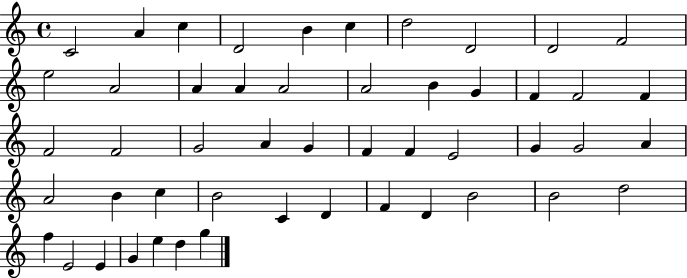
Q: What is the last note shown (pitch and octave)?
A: G5